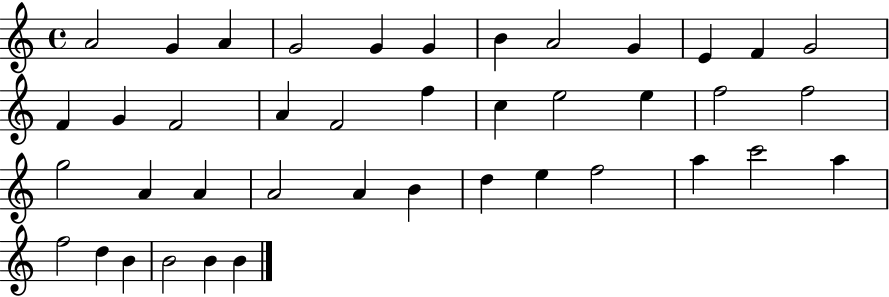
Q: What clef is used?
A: treble